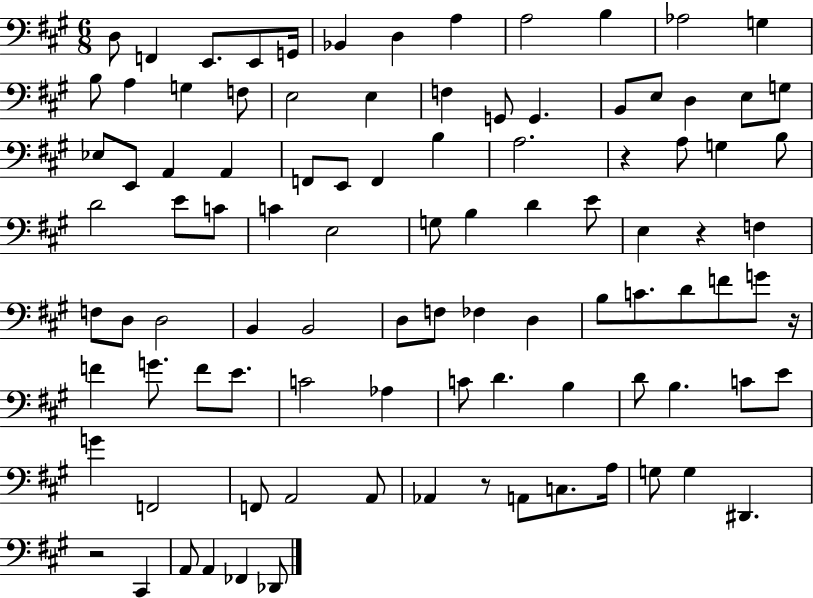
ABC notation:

X:1
T:
M:6/8
L:1/8
K:A clef=bass
D, =F,,2 E,,3/2 E,, =G,,/2 | _B,,2 D,2 A,2 | A,4 B,2 | _A,4 =G,2 |
B, A,2 =G,2 =F, | E,4 E,2 | =F,2 =G,, =G,,3 | B,, E, D,2 E, =G, |
_E, =E,, A,,2 A,,2 | =F,, E,, =F,,2 B,2 | A,6 | z2 A, =G,2 B, |
D4 E =C | =C2 E,4 | =G, B,2 D2 E | E,2 z2 =F,2 |
=F, D, D,4 | B,,2 B,,4 | D, =F, _F,2 D,2 | B, =C3/2 D =F =G z/2 |
=F2 =G3/2 =F E3/2 | =C4 _A,2 | =C D3 B,2 | D B,3 =C E |
=G2 =F,,4 | =F,, A,,4 A,, | _A,,2 z =A,, =C,3/2 =A,/2 | =G, =G,2 ^D,,3 |
z4 C,,2 | A,, A,,2 _F,,2 _D,, |]